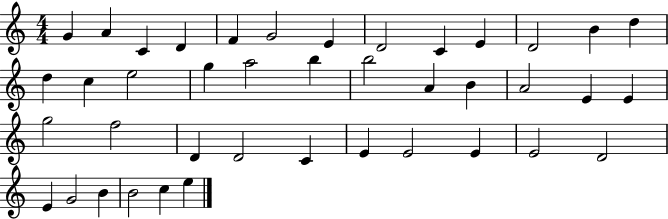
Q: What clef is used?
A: treble